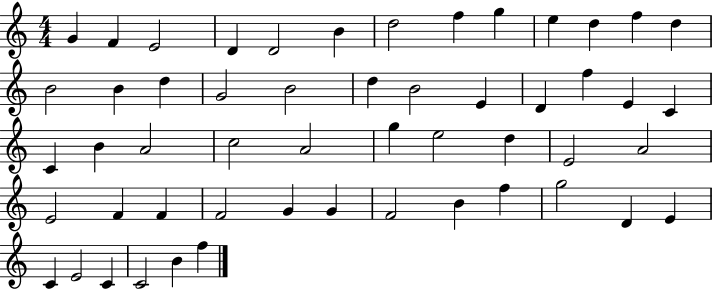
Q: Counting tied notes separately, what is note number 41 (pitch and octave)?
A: G4